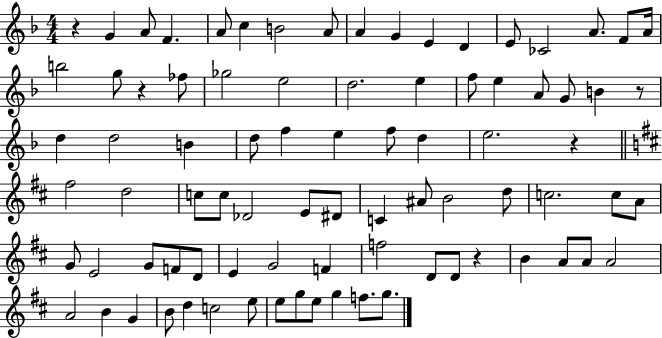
X:1
T:
M:4/4
L:1/8
K:F
z2 G2 A F3 | A c2 =B4 A | A2 G2 E2 D2 | E _C4 A3/2 F A/2 |
=b4 g z2 _f | _g4 e4 | d6 e2 | f e2 A G =B2 z |
d2 d4 =B2 | d f2 e2 f d2 | e6 z2 ||
K:Bm
f4 d4 | =c =c _D4 E ^D | =C2 ^A B4 d | =c6 =c A |
G E4 G =F D | E2 G4 =F2 | =f4 D D z2 | B2 A A A4 |
A4 B2 G2 | B d2 =c4 e | e g e g2 =f3/2 g3/2 |]